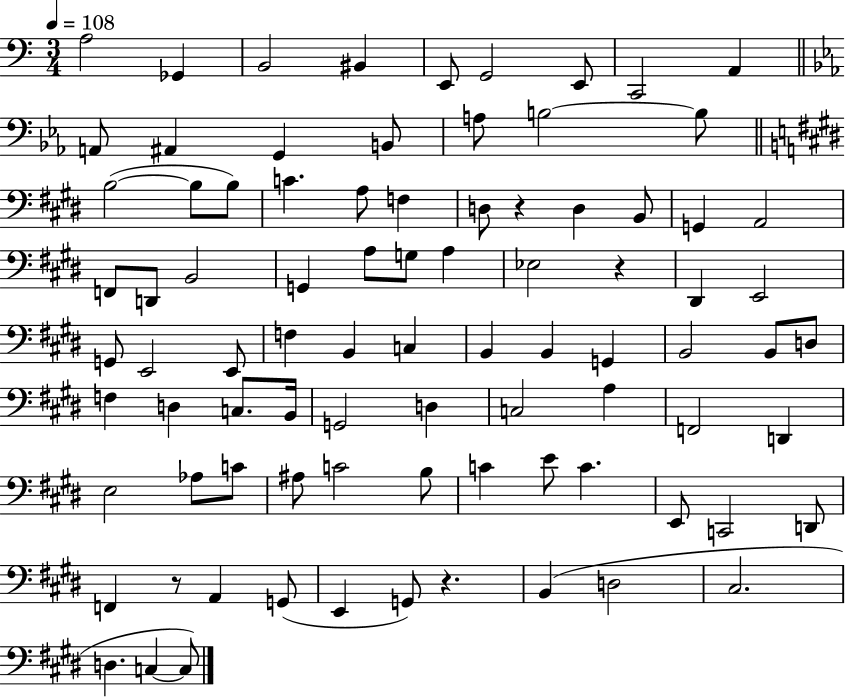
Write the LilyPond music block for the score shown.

{
  \clef bass
  \numericTimeSignature
  \time 3/4
  \key c \major
  \tempo 4 = 108
  a2 ges,4 | b,2 bis,4 | e,8 g,2 e,8 | c,2 a,4 | \break \bar "||" \break \key c \minor a,8 ais,4 g,4 b,8 | a8 b2~ b8 | \bar "||" \break \key e \major b2~( b8 b8) | c'4. a8 f4 | d8 r4 d4 b,8 | g,4 a,2 | \break f,8 d,8 b,2 | g,4 a8 g8 a4 | ees2 r4 | dis,4 e,2 | \break g,8 e,2 e,8 | f4 b,4 c4 | b,4 b,4 g,4 | b,2 b,8 d8 | \break f4 d4 c8. b,16 | g,2 d4 | c2 a4 | f,2 d,4 | \break e2 aes8 c'8 | ais8 c'2 b8 | c'4 e'8 c'4. | e,8 c,2 d,8 | \break f,4 r8 a,4 g,8( | e,4 g,8) r4. | b,4( d2 | cis2. | \break d4. c4~ c8) | \bar "|."
}